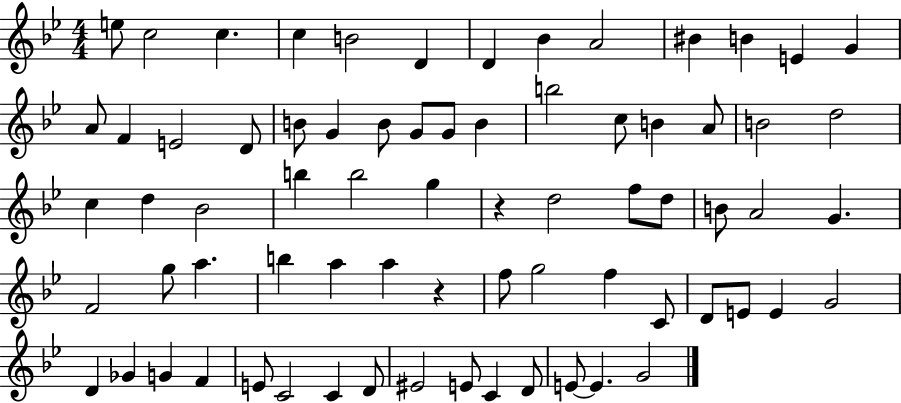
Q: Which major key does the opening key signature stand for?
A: Bb major